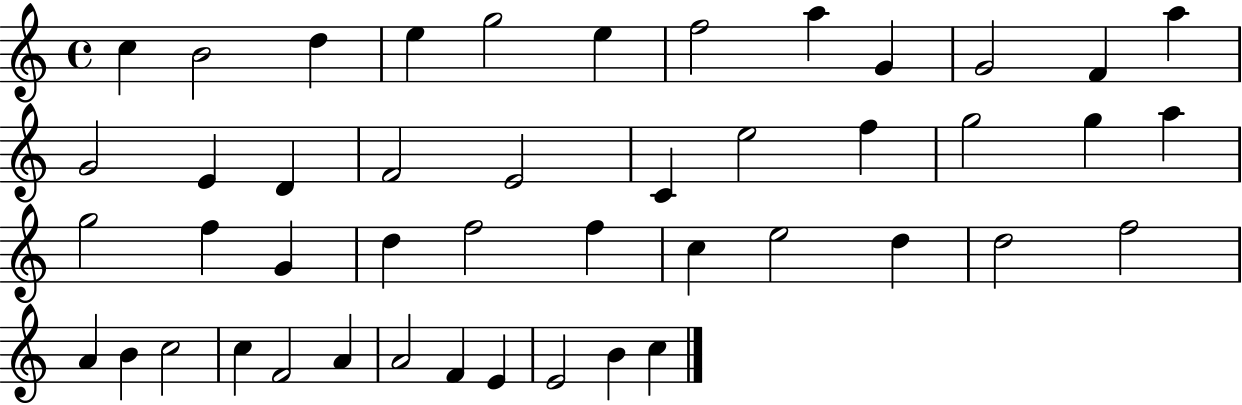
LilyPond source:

{
  \clef treble
  \time 4/4
  \defaultTimeSignature
  \key c \major
  c''4 b'2 d''4 | e''4 g''2 e''4 | f''2 a''4 g'4 | g'2 f'4 a''4 | \break g'2 e'4 d'4 | f'2 e'2 | c'4 e''2 f''4 | g''2 g''4 a''4 | \break g''2 f''4 g'4 | d''4 f''2 f''4 | c''4 e''2 d''4 | d''2 f''2 | \break a'4 b'4 c''2 | c''4 f'2 a'4 | a'2 f'4 e'4 | e'2 b'4 c''4 | \break \bar "|."
}